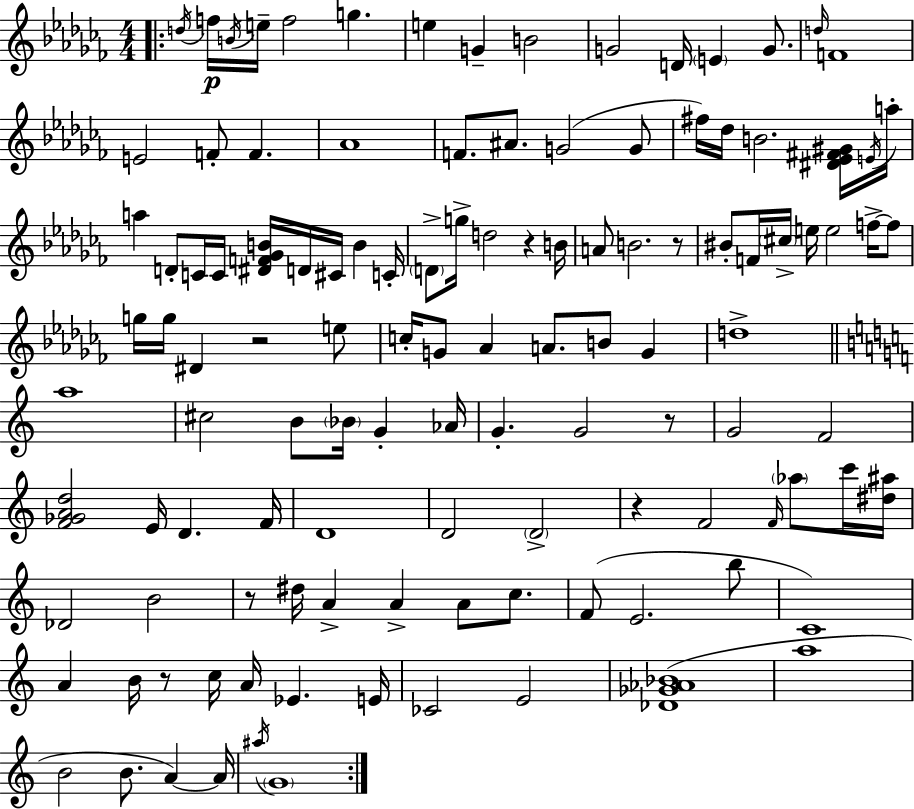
X:1
T:
M:4/4
L:1/8
K:Abm
|: {/=d/2} !p!=f/2 {/=B/2} !tenuto!=e/2 =f4 =g3 | =e2 !tenuto!=G2 =B4 | =G4 =D/2 =E2 =G3/2 | {=d/2} =F8 |
=E4 .=F =F3 | A8 | =F3/2 ^A3/2 (=G4 =G | ^f/2) d/2 =B6 [^DE^F^G]/2 {/=E/2} .=a/2 |
=a2 .=D =C/2 =C/2 [^D=FG=B]/2 =D/2 ^C/2 =B2 .=C/2 | !accent!=D !accent!=g/2 =d4 z2 =B/2 | =A =B6 z | .^B =F/2 !accent!^c/2 =e/2 =e4 !accent!=f/2- =f |
=g/2 =g/2 ^D2 z4 =e | .=c/2 =G A2 =A3/2 =B =G2 | !accent!=d8 ||
K:C
a8 | ^c4 B _B/2 .G2 _A/2 | .G3 G4 z | G4 F4 |
[F_GAd]4 E/2 D3 F/2 | D8 | D4 !accent!D4 | z2 F4 {F/2} _a c'/2 [^d^a]/2 |
_D4 B4 | z ^d/2 !accent!A2 !accent!A2 A c3/2 | (F E6 b | C8) |
A2 B/2 z c/2 A/2 _E3 =E/2 | _C4 E4 | ([_D_G_A_B]8 | a8 |
B4 B3/2 A2-) A/2 | {/^a/2} G8 :|